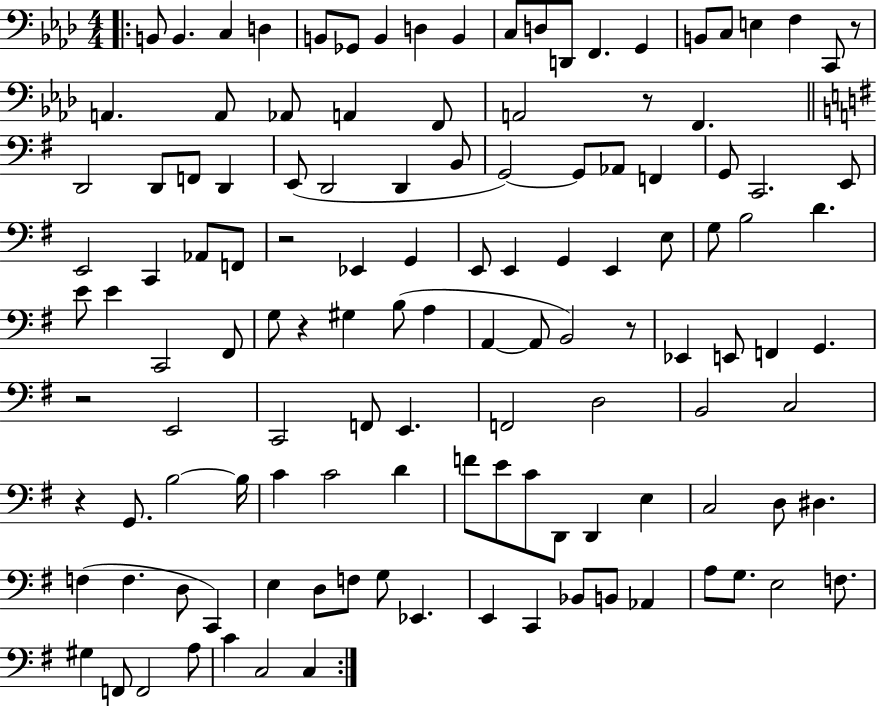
B2/e B2/q. C3/q D3/q B2/e Gb2/e B2/q D3/q B2/q C3/e D3/e D2/e F2/q. G2/q B2/e C3/e E3/q F3/q C2/e R/e A2/q. A2/e Ab2/e A2/q F2/e A2/h R/e F2/q. D2/h D2/e F2/e D2/q E2/e D2/h D2/q B2/e G2/h G2/e Ab2/e F2/q G2/e C2/h. E2/e E2/h C2/q Ab2/e F2/e R/h Eb2/q G2/q E2/e E2/q G2/q E2/q E3/e G3/e B3/h D4/q. E4/e E4/q C2/h F#2/e G3/e R/q G#3/q B3/e A3/q A2/q A2/e B2/h R/e Eb2/q E2/e F2/q G2/q. R/h E2/h C2/h F2/e E2/q. F2/h D3/h B2/h C3/h R/q G2/e. B3/h B3/s C4/q C4/h D4/q F4/e E4/e C4/e D2/e D2/q E3/q C3/h D3/e D#3/q. F3/q F3/q. D3/e C2/q E3/q D3/e F3/e G3/e Eb2/q. E2/q C2/q Bb2/e B2/e Ab2/q A3/e G3/e. E3/h F3/e. G#3/q F2/e F2/h A3/e C4/q C3/h C3/q